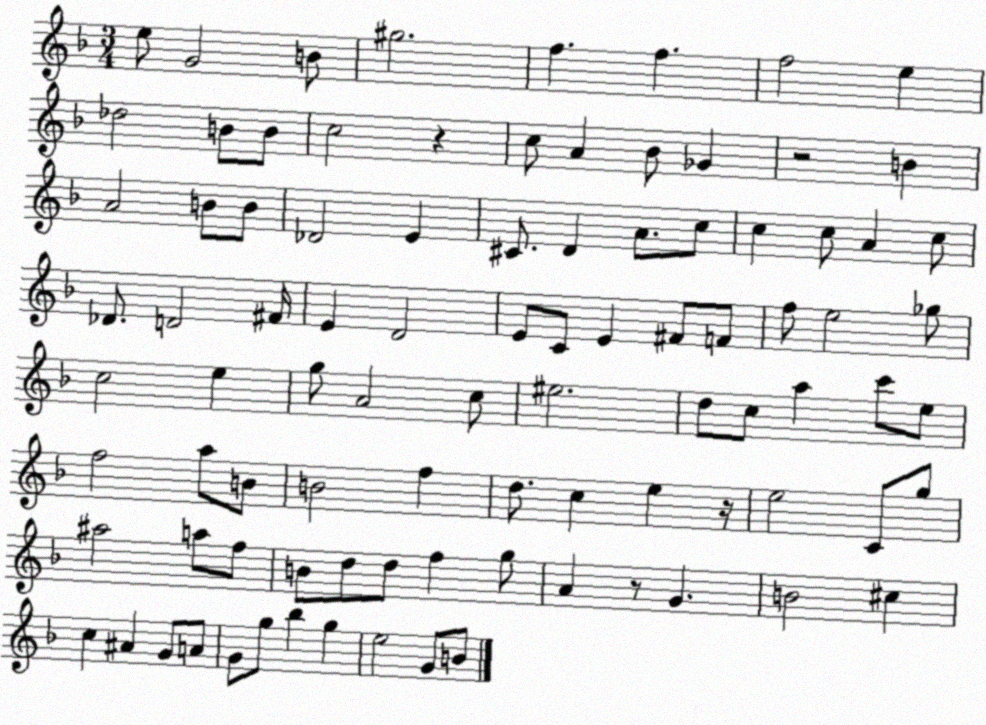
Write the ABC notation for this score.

X:1
T:
M:3/4
L:1/8
K:F
e G4 =B | ^g6 | f3 f3 | f4 e2 |
_d4 =B =B | c4 z2 | c A2 B _G2 | z4 =B2 |
A4 =B =B | _D4 E2 | ^C3/2 D2 A3/2 =c | c2 c A2 c |
_D3/2 =D4 ^F/2 | E2 D4 | E C E2 ^F =F | f e4 _g |
c4 e2 | g A4 c | ^e6 | d c a2 c' e |
f4 a =B | =B4 f2 | d3/2 c2 e2 z/2 | e4 C g |
^a4 =a f | =B d d f2 g | A2 z G3 | =B4 ^c2 |
c2 ^A2 G =A | G g b2 g2 | e4 G =B |]